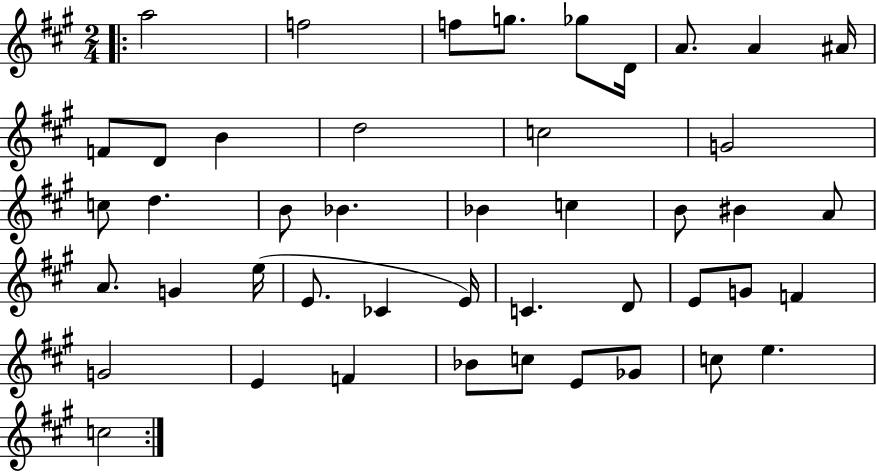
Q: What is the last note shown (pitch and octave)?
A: C5